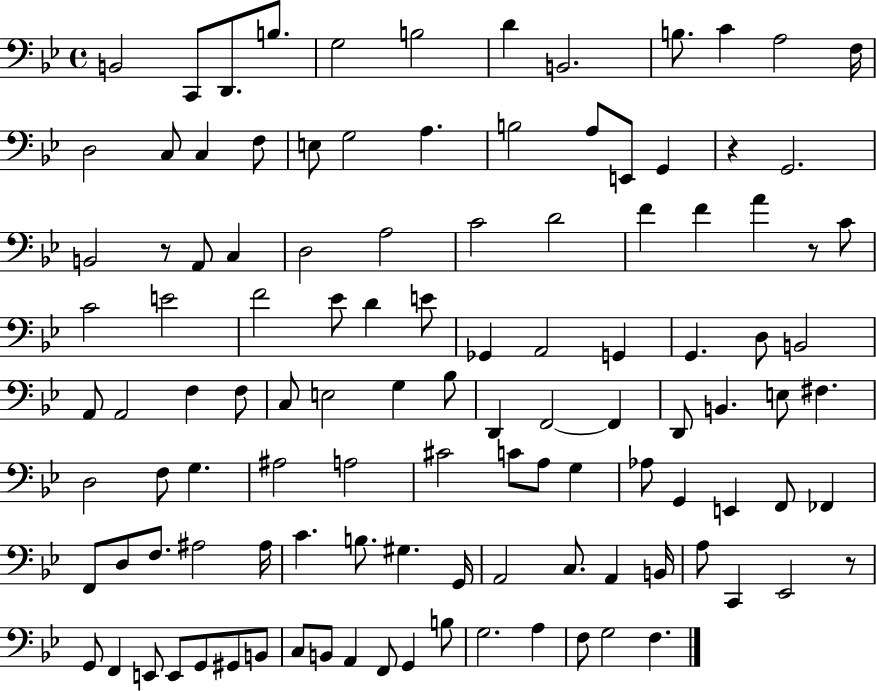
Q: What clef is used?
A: bass